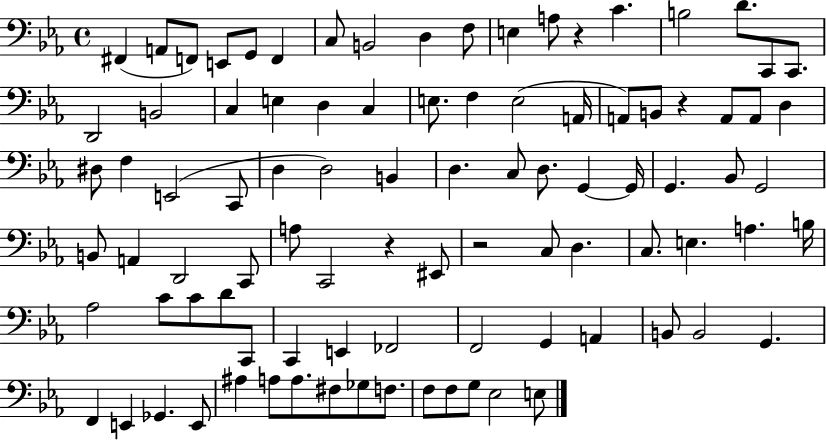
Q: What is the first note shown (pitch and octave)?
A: F#2